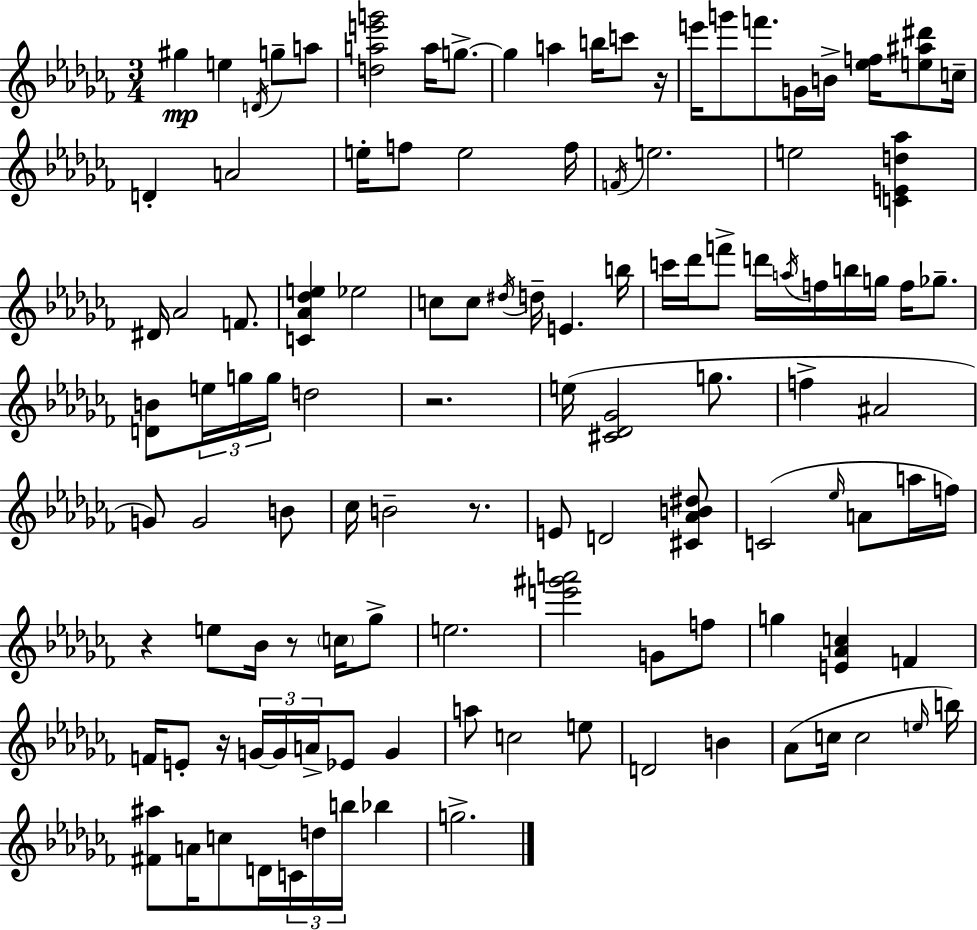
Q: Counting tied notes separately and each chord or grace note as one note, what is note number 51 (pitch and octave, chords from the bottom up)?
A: Gb5